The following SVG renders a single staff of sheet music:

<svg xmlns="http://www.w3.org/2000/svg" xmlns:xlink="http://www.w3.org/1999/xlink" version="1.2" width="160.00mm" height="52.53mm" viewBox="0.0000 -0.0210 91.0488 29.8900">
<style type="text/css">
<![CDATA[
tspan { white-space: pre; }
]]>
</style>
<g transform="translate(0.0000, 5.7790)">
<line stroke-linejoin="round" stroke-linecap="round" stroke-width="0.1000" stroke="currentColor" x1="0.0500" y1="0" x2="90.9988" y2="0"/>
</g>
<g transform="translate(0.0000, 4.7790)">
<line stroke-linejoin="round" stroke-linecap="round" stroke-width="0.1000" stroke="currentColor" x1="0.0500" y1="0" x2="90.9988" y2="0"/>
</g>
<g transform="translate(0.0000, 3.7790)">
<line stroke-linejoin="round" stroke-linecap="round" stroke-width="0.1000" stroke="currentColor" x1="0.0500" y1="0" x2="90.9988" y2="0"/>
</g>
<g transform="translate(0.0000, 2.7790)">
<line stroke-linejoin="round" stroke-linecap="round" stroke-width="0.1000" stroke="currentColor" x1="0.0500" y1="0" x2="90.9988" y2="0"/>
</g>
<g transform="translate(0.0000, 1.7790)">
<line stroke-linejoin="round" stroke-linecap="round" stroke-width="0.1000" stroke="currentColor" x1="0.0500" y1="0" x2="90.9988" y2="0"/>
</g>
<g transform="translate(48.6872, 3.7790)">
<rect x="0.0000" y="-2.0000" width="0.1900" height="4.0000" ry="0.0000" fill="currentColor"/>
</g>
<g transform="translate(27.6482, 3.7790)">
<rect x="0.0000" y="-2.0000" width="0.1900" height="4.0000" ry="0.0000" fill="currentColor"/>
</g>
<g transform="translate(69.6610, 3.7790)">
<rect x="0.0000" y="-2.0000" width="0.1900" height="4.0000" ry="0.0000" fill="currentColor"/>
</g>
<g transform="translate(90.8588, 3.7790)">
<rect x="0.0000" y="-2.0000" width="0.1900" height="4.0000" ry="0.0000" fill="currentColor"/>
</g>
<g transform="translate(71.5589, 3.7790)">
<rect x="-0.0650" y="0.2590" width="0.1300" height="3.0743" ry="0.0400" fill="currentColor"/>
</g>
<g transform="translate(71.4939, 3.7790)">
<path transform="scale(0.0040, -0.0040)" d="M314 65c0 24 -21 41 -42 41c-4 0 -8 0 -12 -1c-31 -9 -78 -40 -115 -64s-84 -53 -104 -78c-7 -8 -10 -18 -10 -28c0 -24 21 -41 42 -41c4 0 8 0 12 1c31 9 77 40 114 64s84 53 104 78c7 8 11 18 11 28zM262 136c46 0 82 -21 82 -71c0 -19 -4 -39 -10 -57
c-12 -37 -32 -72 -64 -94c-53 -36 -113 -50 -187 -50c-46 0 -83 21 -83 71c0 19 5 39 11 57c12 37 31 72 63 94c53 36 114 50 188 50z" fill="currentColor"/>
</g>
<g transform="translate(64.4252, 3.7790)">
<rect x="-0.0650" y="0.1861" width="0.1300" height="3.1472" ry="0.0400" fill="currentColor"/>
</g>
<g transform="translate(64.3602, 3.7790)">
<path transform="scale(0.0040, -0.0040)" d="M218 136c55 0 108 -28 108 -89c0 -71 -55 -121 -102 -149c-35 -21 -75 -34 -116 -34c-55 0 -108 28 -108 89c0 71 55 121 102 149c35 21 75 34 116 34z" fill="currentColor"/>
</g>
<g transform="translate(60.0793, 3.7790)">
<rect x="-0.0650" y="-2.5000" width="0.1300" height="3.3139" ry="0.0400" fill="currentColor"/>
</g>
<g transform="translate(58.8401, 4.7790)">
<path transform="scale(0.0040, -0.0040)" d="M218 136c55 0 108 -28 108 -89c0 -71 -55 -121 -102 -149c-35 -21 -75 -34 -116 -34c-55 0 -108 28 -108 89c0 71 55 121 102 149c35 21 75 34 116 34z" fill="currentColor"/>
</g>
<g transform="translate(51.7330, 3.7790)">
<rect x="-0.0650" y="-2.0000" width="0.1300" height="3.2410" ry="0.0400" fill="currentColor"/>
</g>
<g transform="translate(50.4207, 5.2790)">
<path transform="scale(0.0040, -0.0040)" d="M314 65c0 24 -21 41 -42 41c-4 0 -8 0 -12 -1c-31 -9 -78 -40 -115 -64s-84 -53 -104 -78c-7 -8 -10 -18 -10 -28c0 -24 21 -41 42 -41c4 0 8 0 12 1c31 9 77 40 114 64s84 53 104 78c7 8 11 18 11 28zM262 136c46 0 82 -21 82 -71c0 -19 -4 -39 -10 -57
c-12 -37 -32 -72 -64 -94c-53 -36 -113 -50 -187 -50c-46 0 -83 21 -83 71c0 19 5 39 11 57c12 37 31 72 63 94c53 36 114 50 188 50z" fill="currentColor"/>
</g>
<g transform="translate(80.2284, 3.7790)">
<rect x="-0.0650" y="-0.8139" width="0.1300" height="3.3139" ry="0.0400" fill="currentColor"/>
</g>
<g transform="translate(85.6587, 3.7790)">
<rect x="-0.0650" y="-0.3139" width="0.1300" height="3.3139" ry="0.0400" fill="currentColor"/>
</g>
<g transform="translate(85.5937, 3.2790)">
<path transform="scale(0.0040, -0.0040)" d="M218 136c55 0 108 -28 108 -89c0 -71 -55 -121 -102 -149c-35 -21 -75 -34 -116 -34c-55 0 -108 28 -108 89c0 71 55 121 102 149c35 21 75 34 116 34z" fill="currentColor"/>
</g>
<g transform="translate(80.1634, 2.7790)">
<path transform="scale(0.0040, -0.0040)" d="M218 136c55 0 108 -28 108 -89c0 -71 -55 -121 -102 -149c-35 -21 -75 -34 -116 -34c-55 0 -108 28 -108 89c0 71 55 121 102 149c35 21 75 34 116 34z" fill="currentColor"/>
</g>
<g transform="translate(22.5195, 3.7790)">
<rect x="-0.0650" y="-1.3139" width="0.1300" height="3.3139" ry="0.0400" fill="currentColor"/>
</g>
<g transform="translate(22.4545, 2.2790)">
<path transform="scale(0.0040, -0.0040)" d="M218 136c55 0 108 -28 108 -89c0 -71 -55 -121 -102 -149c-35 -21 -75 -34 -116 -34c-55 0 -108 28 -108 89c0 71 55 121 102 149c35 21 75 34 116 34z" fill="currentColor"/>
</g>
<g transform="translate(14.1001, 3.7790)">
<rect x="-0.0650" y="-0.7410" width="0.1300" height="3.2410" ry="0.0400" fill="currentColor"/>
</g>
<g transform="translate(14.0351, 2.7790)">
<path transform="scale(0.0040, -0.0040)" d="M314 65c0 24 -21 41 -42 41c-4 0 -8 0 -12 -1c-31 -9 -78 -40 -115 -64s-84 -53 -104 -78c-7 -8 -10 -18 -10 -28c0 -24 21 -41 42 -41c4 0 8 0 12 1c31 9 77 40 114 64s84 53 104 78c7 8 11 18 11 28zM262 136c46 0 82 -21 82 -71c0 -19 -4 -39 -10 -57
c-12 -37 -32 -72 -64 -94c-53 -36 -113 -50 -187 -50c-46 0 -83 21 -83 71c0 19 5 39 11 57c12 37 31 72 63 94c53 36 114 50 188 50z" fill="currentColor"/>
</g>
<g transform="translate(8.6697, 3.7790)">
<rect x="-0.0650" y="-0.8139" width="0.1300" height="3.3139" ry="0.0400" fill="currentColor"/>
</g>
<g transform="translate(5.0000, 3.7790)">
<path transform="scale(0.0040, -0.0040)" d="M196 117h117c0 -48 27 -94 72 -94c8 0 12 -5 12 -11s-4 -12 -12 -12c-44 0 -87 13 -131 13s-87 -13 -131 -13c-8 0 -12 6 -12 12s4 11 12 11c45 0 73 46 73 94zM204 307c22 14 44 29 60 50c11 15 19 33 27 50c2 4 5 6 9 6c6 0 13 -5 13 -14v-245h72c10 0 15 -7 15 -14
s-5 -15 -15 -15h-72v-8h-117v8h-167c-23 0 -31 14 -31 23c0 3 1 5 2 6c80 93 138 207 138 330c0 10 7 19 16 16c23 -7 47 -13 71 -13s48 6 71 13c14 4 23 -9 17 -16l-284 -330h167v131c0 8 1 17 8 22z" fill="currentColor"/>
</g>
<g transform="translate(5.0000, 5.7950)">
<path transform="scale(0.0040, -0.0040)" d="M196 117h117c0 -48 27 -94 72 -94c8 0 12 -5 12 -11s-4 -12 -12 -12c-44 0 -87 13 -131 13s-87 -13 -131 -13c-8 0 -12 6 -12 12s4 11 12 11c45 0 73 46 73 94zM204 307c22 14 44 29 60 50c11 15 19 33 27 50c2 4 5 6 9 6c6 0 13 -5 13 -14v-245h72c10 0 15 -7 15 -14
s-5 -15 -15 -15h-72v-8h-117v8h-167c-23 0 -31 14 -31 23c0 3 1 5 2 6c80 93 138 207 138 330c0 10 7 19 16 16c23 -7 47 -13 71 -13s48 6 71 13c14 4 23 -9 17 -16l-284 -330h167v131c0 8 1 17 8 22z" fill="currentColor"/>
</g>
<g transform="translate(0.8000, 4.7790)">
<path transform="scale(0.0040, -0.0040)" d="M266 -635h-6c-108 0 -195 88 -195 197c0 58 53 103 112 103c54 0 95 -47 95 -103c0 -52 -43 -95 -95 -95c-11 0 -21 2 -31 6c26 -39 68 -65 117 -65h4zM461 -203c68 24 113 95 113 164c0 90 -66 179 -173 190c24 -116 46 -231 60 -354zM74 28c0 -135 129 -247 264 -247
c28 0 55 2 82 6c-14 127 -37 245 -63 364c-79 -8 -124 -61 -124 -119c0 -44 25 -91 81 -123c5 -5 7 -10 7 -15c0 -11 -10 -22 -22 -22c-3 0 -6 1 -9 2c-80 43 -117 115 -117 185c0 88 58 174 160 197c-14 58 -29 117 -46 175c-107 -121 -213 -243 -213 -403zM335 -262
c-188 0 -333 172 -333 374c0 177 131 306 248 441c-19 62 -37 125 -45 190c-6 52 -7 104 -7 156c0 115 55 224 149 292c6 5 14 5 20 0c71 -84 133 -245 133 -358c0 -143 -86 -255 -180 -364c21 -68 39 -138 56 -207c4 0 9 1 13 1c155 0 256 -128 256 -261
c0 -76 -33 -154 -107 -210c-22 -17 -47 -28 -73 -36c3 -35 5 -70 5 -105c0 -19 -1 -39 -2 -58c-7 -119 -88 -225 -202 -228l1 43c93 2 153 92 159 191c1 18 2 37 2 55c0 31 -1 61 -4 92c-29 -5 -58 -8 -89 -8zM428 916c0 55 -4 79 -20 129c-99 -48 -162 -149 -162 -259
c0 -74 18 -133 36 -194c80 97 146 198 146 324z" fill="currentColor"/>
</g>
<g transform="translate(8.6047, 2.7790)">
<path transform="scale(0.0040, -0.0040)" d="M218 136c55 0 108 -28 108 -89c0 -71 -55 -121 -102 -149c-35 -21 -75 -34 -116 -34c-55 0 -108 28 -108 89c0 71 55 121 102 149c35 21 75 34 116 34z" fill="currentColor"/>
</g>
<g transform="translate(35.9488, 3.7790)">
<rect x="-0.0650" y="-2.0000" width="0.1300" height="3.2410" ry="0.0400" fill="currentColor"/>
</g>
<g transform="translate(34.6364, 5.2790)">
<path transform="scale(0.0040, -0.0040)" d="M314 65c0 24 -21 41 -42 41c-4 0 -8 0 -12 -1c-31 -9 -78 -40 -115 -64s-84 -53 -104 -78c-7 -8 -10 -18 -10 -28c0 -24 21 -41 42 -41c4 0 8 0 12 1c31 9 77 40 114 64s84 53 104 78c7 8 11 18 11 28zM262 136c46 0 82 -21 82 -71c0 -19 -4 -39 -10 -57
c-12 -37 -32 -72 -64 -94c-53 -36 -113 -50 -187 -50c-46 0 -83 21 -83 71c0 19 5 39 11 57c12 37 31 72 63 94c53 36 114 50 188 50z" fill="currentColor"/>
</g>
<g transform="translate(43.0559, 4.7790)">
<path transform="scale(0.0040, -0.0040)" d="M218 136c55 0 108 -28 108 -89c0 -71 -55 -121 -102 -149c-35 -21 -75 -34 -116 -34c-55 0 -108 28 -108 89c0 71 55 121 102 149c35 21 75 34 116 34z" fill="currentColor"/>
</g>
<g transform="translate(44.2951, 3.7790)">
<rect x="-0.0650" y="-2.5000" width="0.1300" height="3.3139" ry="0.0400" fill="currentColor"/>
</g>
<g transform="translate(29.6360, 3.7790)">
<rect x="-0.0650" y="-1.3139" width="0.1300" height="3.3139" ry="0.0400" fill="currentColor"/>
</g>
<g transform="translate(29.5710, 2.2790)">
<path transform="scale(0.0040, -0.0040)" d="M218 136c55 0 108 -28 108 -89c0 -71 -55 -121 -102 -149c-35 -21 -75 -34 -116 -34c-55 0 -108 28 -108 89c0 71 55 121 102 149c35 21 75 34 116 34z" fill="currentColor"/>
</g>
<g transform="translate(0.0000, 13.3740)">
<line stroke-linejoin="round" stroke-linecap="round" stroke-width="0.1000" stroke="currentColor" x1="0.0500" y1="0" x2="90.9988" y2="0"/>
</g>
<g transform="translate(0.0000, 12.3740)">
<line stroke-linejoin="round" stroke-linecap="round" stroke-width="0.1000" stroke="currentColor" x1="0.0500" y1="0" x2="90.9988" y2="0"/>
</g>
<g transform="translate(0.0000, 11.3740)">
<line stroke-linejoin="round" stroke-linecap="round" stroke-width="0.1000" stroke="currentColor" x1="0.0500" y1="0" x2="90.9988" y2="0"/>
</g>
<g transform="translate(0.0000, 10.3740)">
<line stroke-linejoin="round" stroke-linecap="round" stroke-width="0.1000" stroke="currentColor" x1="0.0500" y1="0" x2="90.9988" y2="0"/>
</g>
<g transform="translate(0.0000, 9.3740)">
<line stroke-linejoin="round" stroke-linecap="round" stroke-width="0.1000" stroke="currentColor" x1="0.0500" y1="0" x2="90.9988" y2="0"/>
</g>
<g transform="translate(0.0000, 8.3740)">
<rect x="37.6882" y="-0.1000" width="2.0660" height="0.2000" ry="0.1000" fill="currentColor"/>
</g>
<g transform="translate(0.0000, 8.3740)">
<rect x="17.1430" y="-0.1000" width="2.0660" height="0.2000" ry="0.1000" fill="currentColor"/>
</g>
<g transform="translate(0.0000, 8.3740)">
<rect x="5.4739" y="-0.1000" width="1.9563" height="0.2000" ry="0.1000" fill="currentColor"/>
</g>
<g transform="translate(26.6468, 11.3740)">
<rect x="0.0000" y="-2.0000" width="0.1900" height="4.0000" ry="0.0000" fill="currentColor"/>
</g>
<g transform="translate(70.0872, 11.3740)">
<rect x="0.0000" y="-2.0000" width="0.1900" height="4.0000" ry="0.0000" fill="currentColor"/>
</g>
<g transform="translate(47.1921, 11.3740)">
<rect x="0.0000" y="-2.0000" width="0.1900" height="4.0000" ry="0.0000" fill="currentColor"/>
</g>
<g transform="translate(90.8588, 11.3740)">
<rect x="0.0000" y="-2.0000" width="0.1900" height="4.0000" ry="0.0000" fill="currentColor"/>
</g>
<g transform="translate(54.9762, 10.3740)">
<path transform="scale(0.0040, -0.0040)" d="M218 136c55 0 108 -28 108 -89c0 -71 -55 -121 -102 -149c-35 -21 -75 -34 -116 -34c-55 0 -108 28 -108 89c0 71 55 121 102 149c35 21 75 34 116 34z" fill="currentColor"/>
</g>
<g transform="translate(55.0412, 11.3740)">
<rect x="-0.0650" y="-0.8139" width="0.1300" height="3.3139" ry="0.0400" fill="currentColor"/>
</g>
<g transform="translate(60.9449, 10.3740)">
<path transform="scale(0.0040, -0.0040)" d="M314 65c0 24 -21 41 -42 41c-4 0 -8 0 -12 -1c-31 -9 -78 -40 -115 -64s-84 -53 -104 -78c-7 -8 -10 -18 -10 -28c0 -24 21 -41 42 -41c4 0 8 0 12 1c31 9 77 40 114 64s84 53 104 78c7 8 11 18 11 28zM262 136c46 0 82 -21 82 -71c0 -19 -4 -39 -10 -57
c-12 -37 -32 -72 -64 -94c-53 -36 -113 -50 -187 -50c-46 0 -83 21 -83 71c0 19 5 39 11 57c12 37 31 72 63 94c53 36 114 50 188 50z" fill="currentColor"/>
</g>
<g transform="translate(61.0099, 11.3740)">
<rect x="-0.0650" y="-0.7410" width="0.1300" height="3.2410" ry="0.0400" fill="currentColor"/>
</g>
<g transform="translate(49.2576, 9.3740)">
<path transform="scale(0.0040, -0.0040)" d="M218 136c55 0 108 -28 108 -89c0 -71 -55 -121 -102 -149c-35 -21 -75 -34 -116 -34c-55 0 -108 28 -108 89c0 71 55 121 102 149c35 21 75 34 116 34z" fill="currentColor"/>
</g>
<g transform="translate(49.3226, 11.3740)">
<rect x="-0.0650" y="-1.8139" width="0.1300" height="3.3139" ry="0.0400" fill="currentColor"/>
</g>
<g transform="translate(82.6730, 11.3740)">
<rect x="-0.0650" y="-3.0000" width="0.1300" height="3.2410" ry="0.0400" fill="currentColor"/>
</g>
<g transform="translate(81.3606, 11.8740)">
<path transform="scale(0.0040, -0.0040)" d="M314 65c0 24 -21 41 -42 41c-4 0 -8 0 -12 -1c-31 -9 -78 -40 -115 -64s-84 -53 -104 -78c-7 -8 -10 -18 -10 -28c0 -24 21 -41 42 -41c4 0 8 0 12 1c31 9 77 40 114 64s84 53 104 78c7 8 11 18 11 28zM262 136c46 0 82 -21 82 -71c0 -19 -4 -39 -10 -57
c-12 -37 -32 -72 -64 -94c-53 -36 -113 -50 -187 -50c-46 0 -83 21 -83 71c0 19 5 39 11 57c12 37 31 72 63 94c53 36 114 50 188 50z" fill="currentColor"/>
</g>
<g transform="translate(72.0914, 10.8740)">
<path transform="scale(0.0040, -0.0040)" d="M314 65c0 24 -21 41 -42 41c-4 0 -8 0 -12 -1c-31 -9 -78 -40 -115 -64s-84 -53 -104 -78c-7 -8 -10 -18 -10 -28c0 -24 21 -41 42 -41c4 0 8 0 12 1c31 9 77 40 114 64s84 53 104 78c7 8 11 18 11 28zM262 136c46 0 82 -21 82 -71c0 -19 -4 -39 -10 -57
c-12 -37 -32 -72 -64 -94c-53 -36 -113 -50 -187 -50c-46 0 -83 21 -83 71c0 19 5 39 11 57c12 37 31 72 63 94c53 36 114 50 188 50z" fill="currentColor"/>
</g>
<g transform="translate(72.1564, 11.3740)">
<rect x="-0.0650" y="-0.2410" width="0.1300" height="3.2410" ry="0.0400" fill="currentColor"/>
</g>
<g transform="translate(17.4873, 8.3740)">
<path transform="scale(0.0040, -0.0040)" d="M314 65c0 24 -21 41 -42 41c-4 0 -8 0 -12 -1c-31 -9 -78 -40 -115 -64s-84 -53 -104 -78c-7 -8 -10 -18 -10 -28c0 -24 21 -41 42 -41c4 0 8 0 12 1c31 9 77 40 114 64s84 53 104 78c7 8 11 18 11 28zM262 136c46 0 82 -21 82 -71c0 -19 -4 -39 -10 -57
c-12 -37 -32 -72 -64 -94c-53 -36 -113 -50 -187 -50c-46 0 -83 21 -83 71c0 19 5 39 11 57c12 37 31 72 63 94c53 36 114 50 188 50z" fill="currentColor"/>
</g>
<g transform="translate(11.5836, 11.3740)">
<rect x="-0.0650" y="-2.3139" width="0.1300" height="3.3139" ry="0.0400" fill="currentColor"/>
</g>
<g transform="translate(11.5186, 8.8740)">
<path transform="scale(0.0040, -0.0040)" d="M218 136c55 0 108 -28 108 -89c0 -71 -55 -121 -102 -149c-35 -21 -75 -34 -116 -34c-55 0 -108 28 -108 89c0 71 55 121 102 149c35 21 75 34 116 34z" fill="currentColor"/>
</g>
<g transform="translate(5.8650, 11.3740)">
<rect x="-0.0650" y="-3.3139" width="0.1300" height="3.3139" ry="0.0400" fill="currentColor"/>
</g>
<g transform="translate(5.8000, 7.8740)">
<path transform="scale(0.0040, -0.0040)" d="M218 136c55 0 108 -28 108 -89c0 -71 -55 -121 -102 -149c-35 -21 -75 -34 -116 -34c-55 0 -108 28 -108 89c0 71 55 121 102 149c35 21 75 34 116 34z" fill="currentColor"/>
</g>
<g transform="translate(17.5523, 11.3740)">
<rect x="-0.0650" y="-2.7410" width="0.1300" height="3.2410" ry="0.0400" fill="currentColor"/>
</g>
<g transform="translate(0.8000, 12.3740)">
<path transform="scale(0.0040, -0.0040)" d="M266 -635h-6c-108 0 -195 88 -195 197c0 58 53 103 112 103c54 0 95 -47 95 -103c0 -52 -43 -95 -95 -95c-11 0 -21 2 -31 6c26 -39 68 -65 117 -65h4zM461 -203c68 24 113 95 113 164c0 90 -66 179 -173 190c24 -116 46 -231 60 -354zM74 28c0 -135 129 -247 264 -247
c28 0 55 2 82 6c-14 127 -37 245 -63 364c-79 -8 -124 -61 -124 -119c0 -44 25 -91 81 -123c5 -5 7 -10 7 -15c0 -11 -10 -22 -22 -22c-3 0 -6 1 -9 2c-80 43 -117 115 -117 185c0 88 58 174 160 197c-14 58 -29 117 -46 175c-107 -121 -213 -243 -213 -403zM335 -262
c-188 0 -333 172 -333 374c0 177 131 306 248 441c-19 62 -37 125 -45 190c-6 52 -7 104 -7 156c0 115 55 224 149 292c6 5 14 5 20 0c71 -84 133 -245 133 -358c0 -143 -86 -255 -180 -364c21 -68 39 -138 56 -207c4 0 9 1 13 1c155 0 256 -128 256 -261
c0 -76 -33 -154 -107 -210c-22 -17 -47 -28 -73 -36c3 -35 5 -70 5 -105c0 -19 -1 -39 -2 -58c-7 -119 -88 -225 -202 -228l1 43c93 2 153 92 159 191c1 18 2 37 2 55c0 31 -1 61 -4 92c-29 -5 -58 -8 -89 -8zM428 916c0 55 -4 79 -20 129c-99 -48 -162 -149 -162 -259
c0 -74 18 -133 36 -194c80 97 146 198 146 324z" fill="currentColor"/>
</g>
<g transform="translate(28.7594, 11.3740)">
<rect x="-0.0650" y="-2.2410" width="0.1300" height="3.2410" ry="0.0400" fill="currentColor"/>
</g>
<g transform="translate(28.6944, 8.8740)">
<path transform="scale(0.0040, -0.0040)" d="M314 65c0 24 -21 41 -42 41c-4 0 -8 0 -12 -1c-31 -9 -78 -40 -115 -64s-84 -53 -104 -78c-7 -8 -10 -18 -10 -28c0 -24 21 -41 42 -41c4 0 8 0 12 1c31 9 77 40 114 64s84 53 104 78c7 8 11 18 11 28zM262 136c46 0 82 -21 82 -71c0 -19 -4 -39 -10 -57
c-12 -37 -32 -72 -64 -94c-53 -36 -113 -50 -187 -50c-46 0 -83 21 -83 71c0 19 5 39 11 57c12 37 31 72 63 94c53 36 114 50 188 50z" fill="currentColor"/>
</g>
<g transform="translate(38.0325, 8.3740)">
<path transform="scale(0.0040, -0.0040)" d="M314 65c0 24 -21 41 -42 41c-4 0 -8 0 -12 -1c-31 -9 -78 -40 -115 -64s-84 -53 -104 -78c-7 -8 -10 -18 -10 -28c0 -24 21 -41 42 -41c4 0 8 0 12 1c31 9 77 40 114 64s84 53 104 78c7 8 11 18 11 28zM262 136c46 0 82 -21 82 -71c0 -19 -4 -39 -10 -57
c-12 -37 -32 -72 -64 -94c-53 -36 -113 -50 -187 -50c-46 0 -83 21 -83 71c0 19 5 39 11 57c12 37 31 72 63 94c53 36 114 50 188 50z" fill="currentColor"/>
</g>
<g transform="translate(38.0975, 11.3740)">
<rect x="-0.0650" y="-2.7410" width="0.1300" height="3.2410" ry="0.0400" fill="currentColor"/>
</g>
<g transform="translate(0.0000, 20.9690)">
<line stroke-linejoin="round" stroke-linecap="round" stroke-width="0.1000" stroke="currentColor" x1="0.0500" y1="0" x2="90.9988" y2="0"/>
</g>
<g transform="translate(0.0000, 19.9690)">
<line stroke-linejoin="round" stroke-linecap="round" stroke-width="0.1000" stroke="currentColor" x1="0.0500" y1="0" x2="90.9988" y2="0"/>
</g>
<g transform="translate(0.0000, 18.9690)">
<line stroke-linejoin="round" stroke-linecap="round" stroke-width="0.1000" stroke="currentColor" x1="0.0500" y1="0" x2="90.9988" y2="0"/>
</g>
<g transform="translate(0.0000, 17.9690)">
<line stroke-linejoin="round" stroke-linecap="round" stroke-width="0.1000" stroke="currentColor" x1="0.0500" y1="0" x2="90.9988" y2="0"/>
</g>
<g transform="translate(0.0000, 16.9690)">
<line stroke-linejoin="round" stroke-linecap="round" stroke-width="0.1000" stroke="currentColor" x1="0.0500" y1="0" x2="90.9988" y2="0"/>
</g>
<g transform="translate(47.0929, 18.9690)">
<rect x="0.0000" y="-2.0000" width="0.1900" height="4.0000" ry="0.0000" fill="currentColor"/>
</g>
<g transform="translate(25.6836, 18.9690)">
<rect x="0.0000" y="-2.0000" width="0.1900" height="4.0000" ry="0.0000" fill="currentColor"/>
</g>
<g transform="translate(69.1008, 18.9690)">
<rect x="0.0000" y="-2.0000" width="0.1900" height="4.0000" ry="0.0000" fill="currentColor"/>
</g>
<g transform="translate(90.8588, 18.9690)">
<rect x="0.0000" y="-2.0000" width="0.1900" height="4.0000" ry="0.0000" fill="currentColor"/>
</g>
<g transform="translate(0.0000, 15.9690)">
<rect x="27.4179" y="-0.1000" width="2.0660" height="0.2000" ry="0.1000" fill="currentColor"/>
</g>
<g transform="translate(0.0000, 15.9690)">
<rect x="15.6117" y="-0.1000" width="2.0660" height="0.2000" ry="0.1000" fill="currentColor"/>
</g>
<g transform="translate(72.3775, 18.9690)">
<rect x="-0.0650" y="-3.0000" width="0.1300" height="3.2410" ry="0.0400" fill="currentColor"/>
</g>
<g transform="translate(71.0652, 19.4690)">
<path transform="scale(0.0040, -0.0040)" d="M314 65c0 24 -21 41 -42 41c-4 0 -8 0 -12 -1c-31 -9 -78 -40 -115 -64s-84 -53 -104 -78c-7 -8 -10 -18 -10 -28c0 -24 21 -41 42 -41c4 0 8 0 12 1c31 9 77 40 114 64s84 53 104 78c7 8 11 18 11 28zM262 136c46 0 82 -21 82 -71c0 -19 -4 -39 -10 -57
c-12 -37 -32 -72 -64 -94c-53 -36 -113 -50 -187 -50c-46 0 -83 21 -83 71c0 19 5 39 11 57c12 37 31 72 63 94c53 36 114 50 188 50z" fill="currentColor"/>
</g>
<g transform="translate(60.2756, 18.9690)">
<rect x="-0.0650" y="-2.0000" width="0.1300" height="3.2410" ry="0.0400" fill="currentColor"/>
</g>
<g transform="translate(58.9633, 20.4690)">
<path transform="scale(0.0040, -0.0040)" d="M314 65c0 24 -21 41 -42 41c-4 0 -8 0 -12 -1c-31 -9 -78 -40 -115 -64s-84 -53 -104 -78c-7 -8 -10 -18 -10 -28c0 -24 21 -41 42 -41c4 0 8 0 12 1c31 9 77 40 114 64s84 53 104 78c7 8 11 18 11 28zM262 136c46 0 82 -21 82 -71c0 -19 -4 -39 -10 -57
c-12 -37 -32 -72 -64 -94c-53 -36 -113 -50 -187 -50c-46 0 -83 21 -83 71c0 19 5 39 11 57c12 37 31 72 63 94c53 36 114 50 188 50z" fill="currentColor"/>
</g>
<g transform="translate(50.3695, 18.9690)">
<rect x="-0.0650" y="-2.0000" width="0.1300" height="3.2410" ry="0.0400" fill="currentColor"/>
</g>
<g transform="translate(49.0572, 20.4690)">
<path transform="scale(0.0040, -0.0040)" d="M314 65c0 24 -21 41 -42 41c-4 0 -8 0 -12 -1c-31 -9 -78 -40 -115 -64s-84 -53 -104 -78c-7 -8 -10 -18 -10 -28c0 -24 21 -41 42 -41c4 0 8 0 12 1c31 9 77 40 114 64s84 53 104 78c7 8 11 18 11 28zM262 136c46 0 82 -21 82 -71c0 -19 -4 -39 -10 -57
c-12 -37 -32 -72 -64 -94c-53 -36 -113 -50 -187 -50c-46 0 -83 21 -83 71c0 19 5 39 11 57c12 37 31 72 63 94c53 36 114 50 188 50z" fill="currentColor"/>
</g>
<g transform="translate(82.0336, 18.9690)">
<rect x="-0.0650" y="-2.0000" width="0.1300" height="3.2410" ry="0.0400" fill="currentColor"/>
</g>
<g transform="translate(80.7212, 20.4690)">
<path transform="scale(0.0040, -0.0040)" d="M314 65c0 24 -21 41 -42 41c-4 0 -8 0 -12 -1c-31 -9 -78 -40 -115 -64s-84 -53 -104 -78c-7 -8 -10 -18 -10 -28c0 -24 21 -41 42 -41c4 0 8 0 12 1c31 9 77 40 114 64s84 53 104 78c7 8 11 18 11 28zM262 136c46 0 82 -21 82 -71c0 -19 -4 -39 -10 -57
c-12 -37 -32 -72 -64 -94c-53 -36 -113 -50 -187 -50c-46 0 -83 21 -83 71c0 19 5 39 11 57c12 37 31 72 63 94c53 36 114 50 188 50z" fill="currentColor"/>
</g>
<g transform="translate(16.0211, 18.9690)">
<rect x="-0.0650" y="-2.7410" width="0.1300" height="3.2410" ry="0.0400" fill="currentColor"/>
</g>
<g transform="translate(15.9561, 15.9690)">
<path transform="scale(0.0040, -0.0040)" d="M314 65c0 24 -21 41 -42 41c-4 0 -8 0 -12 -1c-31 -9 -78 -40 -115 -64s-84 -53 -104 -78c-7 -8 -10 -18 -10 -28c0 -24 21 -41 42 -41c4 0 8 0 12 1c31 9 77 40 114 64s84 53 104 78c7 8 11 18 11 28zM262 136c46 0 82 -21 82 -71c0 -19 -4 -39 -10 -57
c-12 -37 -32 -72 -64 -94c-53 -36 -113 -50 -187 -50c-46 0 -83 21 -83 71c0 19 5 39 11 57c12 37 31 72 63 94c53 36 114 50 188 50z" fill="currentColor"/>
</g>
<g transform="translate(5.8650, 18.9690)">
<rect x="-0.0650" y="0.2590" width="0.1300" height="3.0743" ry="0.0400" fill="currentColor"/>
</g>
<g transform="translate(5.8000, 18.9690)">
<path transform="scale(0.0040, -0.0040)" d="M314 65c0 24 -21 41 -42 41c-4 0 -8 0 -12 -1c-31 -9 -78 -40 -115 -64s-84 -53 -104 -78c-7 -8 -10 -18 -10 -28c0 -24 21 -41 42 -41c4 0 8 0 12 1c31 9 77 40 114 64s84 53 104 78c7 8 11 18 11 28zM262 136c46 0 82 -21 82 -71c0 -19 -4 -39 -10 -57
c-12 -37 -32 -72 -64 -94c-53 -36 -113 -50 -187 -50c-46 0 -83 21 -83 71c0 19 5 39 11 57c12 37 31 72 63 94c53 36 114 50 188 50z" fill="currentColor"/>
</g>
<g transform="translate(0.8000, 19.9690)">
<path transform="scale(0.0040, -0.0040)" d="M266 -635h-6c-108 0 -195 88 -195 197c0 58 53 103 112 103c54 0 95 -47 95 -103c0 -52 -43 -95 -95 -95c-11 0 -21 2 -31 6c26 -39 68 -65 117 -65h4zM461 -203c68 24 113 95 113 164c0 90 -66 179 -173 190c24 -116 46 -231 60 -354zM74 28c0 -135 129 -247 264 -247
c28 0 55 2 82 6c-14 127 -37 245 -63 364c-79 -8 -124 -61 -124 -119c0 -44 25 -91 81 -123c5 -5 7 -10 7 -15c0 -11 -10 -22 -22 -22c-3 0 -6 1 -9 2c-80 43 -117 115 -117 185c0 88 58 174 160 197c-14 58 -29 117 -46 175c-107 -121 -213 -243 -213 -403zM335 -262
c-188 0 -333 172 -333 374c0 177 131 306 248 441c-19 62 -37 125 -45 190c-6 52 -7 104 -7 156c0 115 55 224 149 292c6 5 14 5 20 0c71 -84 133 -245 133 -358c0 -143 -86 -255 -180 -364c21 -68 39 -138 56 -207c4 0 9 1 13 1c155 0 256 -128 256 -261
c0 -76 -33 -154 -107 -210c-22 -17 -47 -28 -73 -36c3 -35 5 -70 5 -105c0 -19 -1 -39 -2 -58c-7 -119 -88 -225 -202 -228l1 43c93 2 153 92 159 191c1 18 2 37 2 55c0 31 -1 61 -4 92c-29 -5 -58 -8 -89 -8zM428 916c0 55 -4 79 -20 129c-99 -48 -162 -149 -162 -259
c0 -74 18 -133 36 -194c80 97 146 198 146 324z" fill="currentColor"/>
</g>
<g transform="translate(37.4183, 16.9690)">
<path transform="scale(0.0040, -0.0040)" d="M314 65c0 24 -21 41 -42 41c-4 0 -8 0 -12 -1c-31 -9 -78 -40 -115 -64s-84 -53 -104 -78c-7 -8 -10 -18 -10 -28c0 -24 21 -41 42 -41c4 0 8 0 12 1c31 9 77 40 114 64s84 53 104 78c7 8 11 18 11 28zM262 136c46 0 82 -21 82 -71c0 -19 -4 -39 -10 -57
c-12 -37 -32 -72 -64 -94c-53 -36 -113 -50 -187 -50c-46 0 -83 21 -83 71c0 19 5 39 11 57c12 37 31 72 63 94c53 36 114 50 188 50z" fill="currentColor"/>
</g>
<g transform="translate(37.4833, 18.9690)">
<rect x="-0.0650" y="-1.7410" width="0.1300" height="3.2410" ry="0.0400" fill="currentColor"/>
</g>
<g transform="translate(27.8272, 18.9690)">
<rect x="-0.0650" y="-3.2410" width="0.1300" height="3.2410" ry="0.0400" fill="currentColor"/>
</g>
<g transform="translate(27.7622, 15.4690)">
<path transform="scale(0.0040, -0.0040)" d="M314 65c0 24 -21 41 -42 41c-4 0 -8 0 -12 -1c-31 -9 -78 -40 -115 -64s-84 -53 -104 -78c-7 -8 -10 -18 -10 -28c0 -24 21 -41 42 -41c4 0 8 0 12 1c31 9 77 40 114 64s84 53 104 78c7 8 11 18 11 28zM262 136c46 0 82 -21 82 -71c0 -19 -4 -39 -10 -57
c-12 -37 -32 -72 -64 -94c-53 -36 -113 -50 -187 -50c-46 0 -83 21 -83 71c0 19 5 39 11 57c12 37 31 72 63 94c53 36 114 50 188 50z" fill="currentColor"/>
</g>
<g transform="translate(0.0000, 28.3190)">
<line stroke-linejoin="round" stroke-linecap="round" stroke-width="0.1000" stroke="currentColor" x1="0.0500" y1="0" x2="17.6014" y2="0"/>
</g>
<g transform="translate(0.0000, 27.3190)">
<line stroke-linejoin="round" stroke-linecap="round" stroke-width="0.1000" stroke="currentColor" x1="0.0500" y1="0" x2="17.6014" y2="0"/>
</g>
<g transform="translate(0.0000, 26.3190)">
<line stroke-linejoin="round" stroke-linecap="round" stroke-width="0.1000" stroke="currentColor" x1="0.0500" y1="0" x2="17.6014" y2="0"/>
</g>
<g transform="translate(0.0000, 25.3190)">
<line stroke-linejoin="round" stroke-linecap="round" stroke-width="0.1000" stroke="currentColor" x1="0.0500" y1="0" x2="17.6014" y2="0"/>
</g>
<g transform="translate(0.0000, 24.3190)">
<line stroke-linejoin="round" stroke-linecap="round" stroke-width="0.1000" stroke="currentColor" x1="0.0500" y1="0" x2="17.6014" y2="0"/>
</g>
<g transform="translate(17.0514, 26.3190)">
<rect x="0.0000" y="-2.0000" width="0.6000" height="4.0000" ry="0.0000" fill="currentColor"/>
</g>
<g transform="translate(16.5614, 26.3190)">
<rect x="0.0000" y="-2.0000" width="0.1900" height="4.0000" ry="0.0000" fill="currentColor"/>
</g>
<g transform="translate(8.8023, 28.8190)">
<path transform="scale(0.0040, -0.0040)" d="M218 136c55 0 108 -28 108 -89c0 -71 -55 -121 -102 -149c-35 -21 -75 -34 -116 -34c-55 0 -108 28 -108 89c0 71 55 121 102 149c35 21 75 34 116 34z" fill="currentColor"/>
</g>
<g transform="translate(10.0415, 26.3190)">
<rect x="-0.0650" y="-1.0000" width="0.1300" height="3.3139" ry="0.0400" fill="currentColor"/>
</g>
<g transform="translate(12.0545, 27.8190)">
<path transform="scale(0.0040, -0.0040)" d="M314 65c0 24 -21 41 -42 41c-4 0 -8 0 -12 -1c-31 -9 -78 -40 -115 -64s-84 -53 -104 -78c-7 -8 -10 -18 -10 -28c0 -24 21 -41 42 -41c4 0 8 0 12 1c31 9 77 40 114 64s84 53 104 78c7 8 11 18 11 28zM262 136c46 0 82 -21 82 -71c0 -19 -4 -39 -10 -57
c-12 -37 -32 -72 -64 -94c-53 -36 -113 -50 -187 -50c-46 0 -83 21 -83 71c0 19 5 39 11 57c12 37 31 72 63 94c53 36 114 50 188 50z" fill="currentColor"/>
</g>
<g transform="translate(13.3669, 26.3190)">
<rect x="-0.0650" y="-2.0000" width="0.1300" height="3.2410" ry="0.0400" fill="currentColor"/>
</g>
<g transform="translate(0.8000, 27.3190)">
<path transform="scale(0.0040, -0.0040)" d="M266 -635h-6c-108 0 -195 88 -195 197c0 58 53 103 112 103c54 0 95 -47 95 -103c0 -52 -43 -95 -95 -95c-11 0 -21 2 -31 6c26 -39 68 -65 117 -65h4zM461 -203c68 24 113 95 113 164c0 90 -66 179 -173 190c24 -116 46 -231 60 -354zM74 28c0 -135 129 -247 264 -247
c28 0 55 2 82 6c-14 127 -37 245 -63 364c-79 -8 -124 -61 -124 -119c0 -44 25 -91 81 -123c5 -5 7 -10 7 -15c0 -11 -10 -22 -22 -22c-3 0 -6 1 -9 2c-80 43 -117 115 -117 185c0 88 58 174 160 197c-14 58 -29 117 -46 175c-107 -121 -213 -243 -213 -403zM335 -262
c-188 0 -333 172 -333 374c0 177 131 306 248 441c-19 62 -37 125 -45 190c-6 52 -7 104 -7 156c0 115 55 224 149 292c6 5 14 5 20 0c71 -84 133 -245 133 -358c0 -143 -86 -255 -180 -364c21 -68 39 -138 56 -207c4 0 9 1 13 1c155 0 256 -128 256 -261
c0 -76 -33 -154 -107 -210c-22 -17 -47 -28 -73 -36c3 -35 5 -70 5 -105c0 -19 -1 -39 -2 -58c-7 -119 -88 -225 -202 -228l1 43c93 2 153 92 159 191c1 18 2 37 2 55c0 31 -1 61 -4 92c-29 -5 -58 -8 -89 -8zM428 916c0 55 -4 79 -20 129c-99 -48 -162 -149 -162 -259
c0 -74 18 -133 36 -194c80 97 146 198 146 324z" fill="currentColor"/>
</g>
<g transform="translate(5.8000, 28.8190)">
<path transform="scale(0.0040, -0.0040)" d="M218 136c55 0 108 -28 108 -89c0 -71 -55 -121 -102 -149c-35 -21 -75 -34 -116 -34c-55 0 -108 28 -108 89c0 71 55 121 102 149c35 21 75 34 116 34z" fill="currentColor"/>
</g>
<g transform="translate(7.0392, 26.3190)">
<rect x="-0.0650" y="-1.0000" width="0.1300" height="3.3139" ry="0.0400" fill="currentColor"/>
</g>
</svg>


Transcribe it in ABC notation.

X:1
T:
M:4/4
L:1/8
K:C
d2 d4 e2 | e2 F4 G2 | F4 G2 B2 | B4 d2 c2 |
b2 g2 a4 | g4 a4 | f2 d2 d4 | c4 A4 |
B4 a4 | b4 f4 | F4 F4 | A4 F4 |
D2 D2 F4 |]